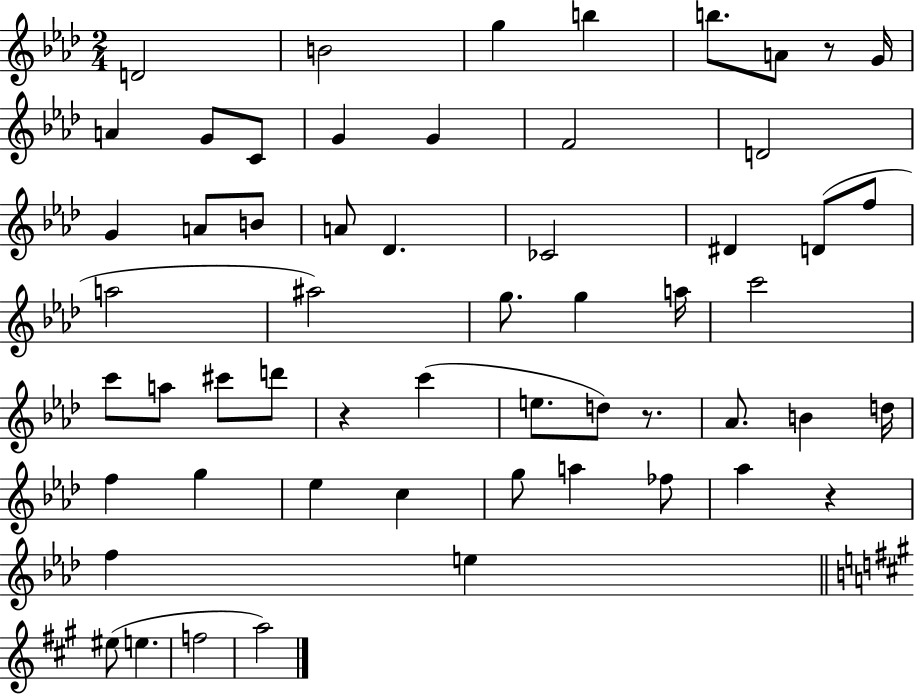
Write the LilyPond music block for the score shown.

{
  \clef treble
  \numericTimeSignature
  \time 2/4
  \key aes \major
  d'2 | b'2 | g''4 b''4 | b''8. a'8 r8 g'16 | \break a'4 g'8 c'8 | g'4 g'4 | f'2 | d'2 | \break g'4 a'8 b'8 | a'8 des'4. | ces'2 | dis'4 d'8( f''8 | \break a''2 | ais''2) | g''8. g''4 a''16 | c'''2 | \break c'''8 a''8 cis'''8 d'''8 | r4 c'''4( | e''8. d''8) r8. | aes'8. b'4 d''16 | \break f''4 g''4 | ees''4 c''4 | g''8 a''4 fes''8 | aes''4 r4 | \break f''4 e''4 | \bar "||" \break \key a \major eis''8( e''4. | f''2 | a''2) | \bar "|."
}